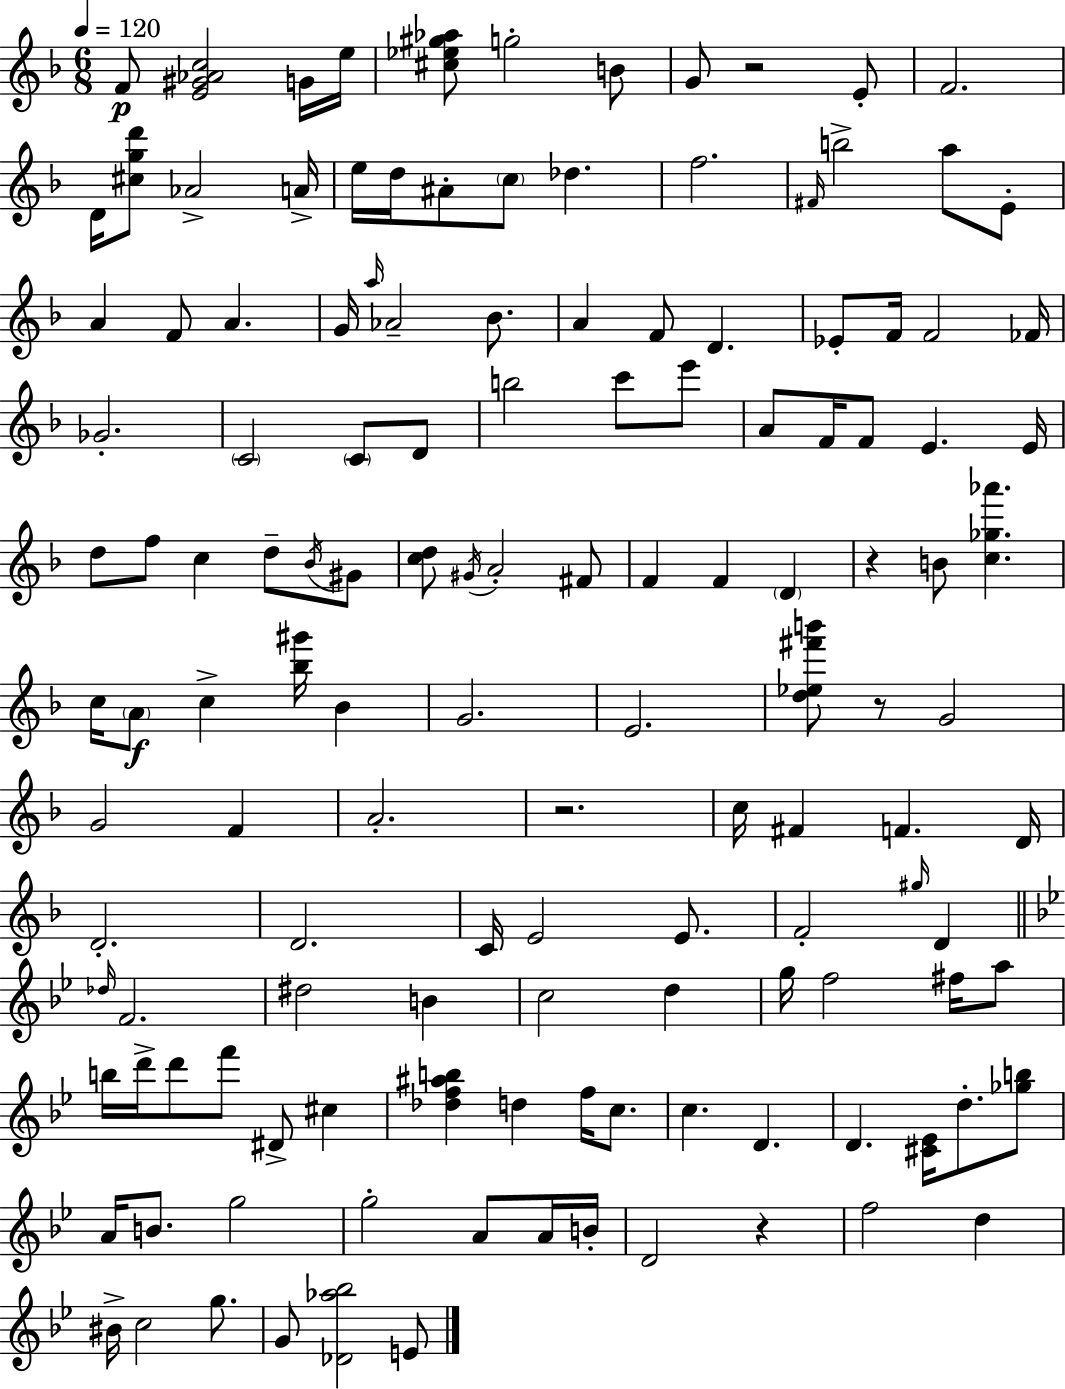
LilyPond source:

{
  \clef treble
  \numericTimeSignature
  \time 6/8
  \key f \major
  \tempo 4 = 120
  f'8\p <e' gis' aes' c''>2 g'16 e''16 | <cis'' ees'' gis'' aes''>8 g''2-. b'8 | g'8 r2 e'8-. | f'2. | \break d'16 <cis'' g'' d'''>8 aes'2-> a'16-> | e''16 d''16 ais'8-. \parenthesize c''8 des''4. | f''2. | \grace { fis'16 } b''2-> a''8 e'8-. | \break a'4 f'8 a'4. | g'16 \grace { a''16 } aes'2-- bes'8. | a'4 f'8 d'4. | ees'8-. f'16 f'2 fes'16 | \break ges'2.-. | \parenthesize c'2 \parenthesize c'8 d'8 | b''2 c'''8 e'''8 | a'8 f'16 f'8 e'4. e'16 | \break d''8 f''8 c''4 d''8-- \acciaccatura { bes'16 } gis'8 | <c'' d''>8 \acciaccatura { gis'16 } a'2-. fis'8 | f'4 f'4 \parenthesize d'4 | r4 b'8 <c'' ges'' aes'''>4. | \break c''16 \parenthesize a'8\f c''4-> <bes'' gis'''>16 bes'4 | g'2. | e'2. | <d'' ees'' fis''' b'''>8 r8 g'2 | \break g'2 f'4 | a'2.-. | r2. | c''16 fis'4 f'4. d'16 | \break d'2.-. | d'2. | c'16 e'2 e'8. | f'2-. \grace { gis''16 } d'4 | \break \bar "||" \break \key bes \major \grace { des''16 } f'2. | dis''2 b'4 | c''2 d''4 | g''16 f''2 fis''16 a''8 | \break b''16 d'''16-> d'''8 f'''8 dis'8-> cis''4 | <des'' f'' ais'' b''>4 d''4 f''16 c''8. | c''4. d'4. | d'4. <cis' ees'>16 d''8.-. <ges'' b''>8 | \break a'16 b'8. g''2 | g''2-. a'8 a'16 b'16-. | d'2 r4 | f''2 d''4 | \break bis'16-> c''2 g''8. | g'8 <des' aes'' bes''>2 e'8 | \bar "|."
}